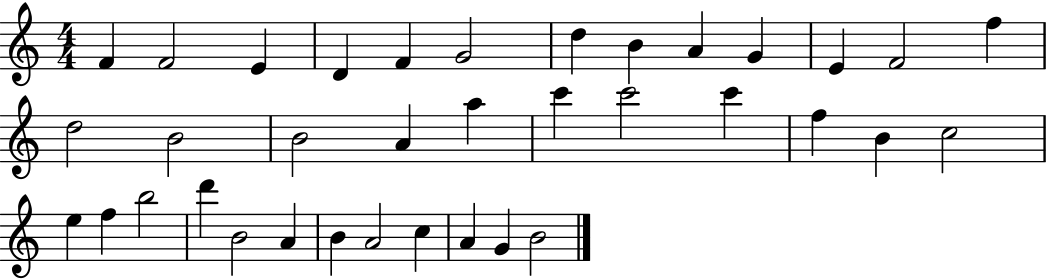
F4/q F4/h E4/q D4/q F4/q G4/h D5/q B4/q A4/q G4/q E4/q F4/h F5/q D5/h B4/h B4/h A4/q A5/q C6/q C6/h C6/q F5/q B4/q C5/h E5/q F5/q B5/h D6/q B4/h A4/q B4/q A4/h C5/q A4/q G4/q B4/h